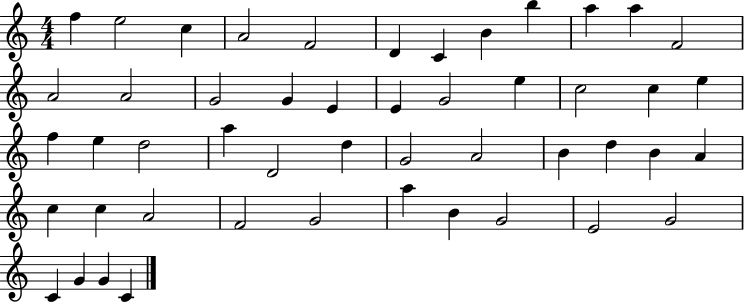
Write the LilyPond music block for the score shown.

{
  \clef treble
  \numericTimeSignature
  \time 4/4
  \key c \major
  f''4 e''2 c''4 | a'2 f'2 | d'4 c'4 b'4 b''4 | a''4 a''4 f'2 | \break a'2 a'2 | g'2 g'4 e'4 | e'4 g'2 e''4 | c''2 c''4 e''4 | \break f''4 e''4 d''2 | a''4 d'2 d''4 | g'2 a'2 | b'4 d''4 b'4 a'4 | \break c''4 c''4 a'2 | f'2 g'2 | a''4 b'4 g'2 | e'2 g'2 | \break c'4 g'4 g'4 c'4 | \bar "|."
}